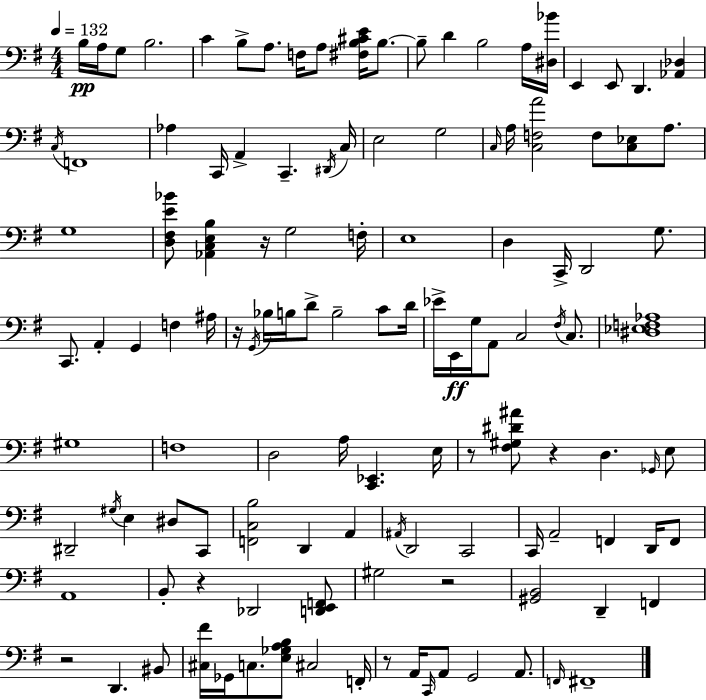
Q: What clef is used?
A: bass